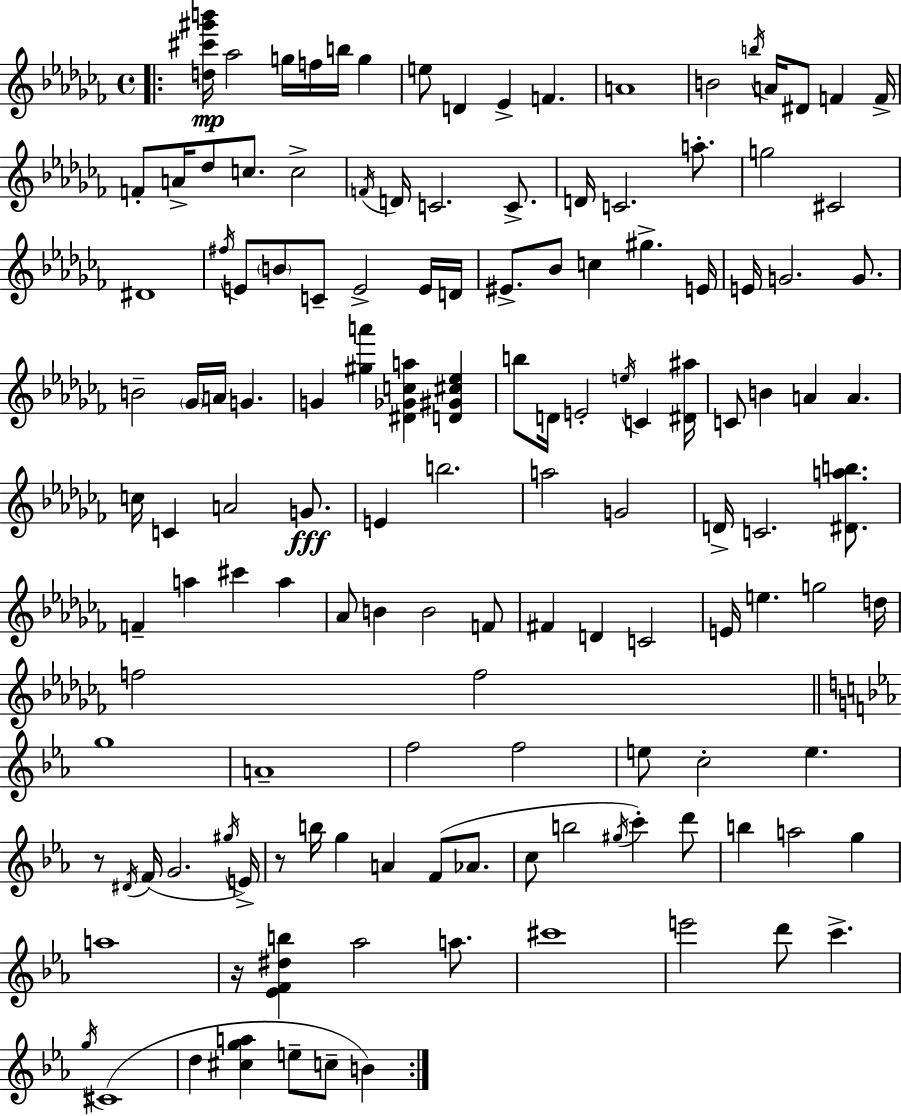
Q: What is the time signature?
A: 4/4